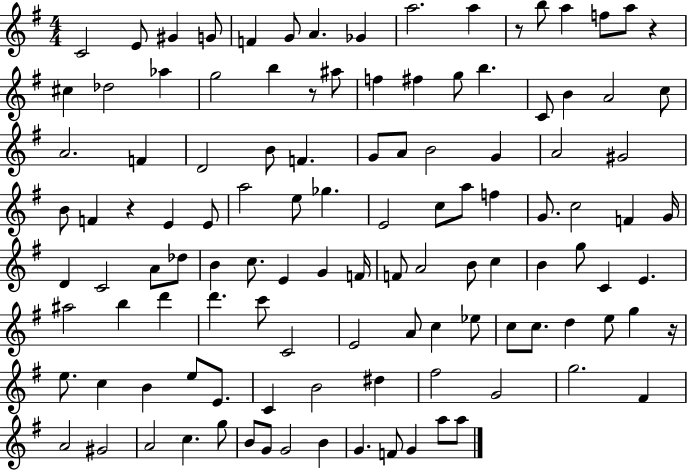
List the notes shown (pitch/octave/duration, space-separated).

C4/h E4/e G#4/q G4/e F4/q G4/e A4/q. Gb4/q A5/h. A5/q R/e B5/e A5/q F5/e A5/e R/q C#5/q Db5/h Ab5/q G5/h B5/q R/e A#5/e F5/q F#5/q G5/e B5/q. C4/e B4/q A4/h C5/e A4/h. F4/q D4/h B4/e F4/q. G4/e A4/e B4/h G4/q A4/h G#4/h B4/e F4/q R/q E4/q E4/e A5/h E5/e Gb5/q. E4/h C5/e A5/e F5/q G4/e. C5/h F4/q G4/s D4/q C4/h A4/e Db5/e B4/q C5/e. E4/q G4/q F4/s F4/e A4/h B4/e C5/q B4/q G5/e C4/q E4/q. A#5/h B5/q D6/q D6/q. C6/e C4/h E4/h A4/e C5/q Eb5/e C5/e C5/e. D5/q E5/e G5/q R/s E5/e. C5/q B4/q E5/e E4/e. C4/q B4/h D#5/q F#5/h G4/h G5/h. F#4/q A4/h G#4/h A4/h C5/q. G5/e B4/e G4/e G4/h B4/q G4/q. F4/e G4/q A5/e A5/e